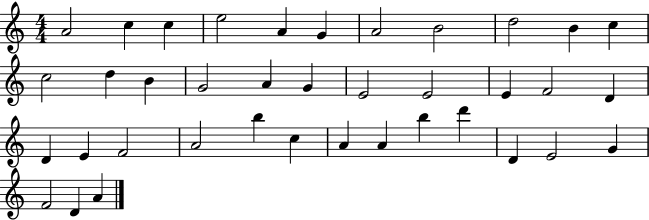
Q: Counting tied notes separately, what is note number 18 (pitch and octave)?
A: E4